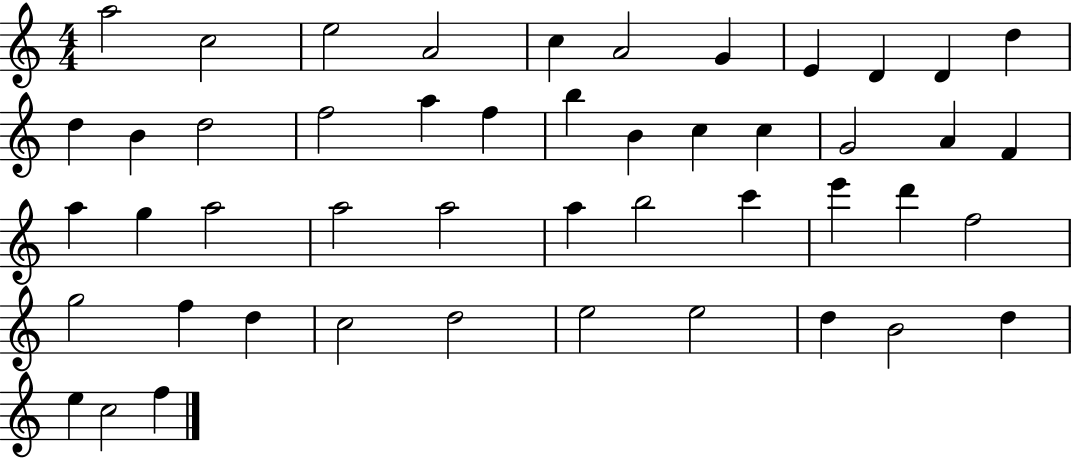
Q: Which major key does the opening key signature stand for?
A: C major